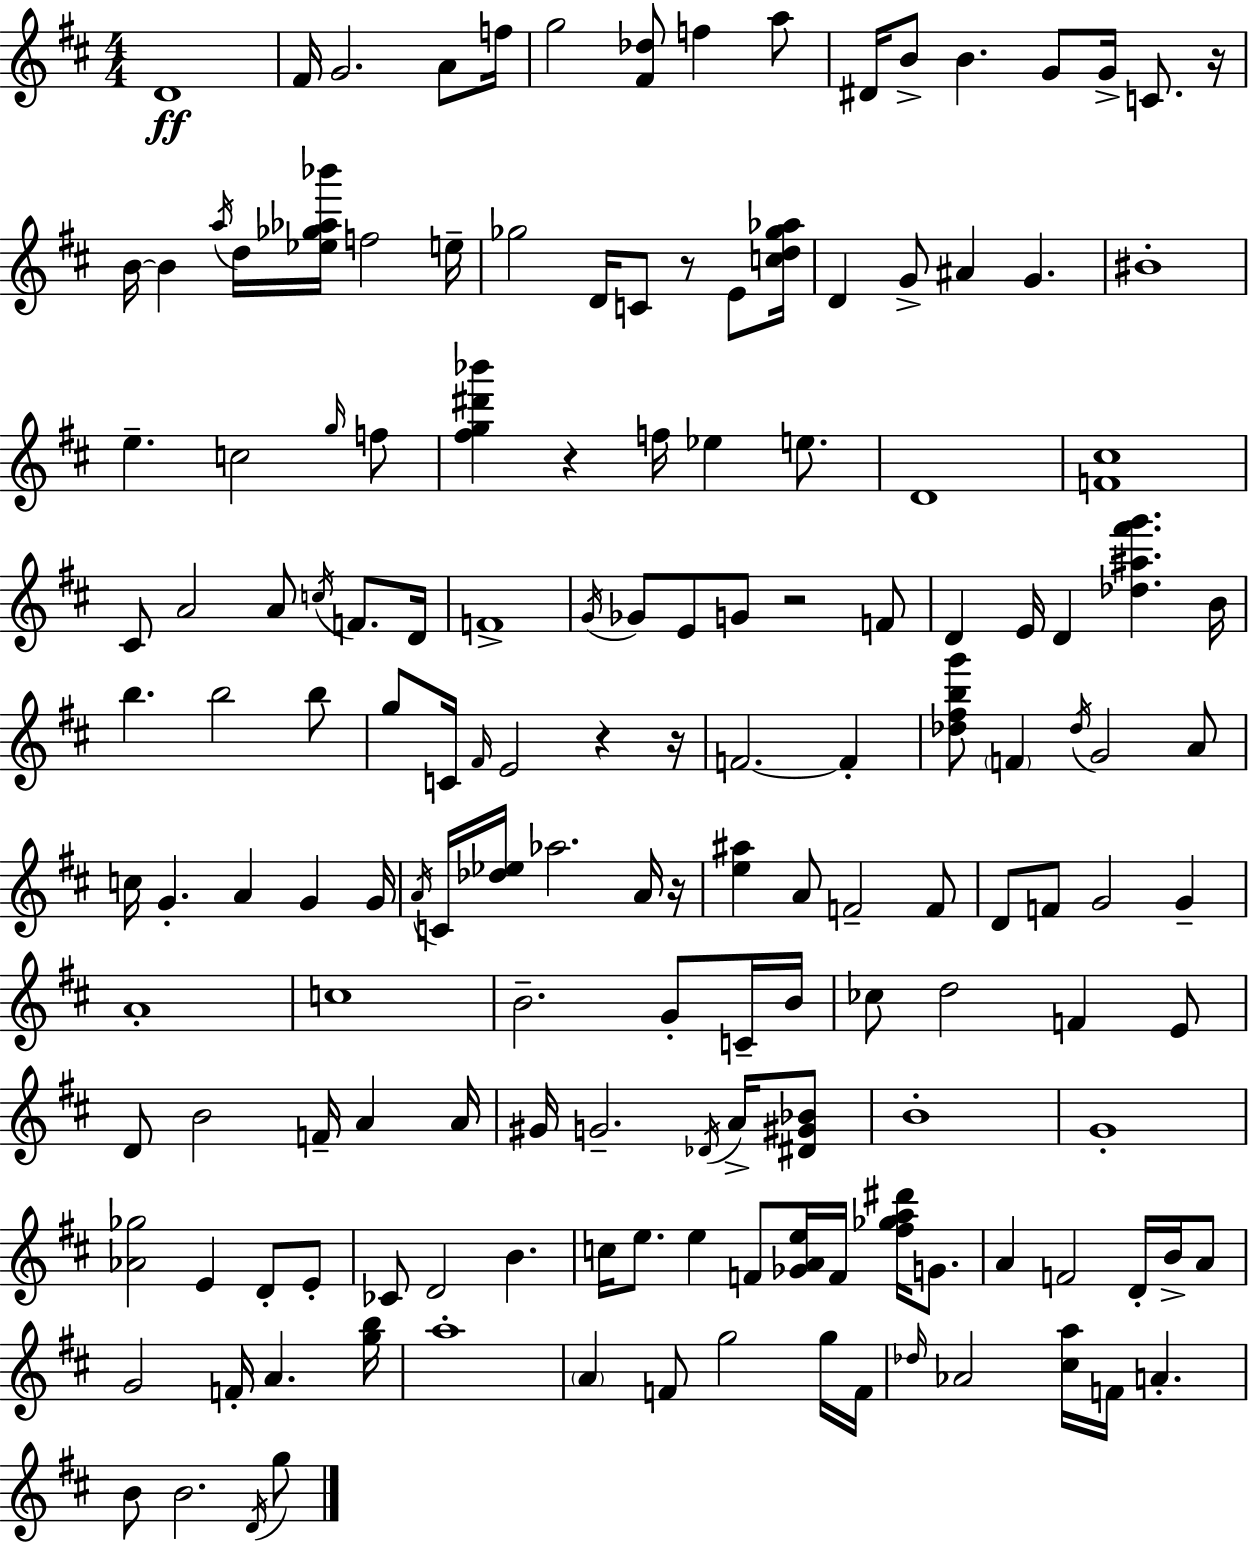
X:1
T:
M:4/4
L:1/8
K:D
!ff!D8 | F/2 G6 A =f/2 | g4 [F_d] =f2 a | ^D/2 !accent!B B3 G !accent!G/2 =C3/2 z/2 |
B/2- B2 {/a/2} d/2 [_e_g_a_b']/2 =f4 !tenuto!=e/2 | _g4 D/2 =C z E [=cd_g_a]/2 | D2 !accent!G ^A2 G3 | .^B8 |
!tenuto!e3 =c4 {g/2} =f | [fg^d'_b']2 z2 =f/2 _e2 =e3/2 | D8 | [=Fc]8 |
C A4 A {/=c/2} =F3/2 D/2 | !accent!=F8 | {/G/2} _G E =G z4 =F | D2 E/2 D2 [_d^af'g']3 B/2 |
b3 b4 b | g =C/2 {F/2} E4 z2 z/2 | =F6- .=F2 | [_dfbg'] =F2 {/_d/2} G4 A |
=c/2 .G3 A2 G2 G/2 | {/A/2} =C/2 [_d_e]/2 _a6 =A/2 z/2 | [e^a]2 =A !tenuto!=F4 =F | D =F G4 !tenuto!G2 |
.A8 | =c8 | !tenuto!B6 .G !tenuto!=C/2 B/2 | _c d4 =F2 E |
D B4 !tenuto!=F/2 A2 A/2 | ^G/2 !tenuto!=G6 {/_D/2} !accent!A/2 [^D^G_B] | .B8 | .G8 |
[_A_g]4 E2 .D .E | _C D4 B3 | =c/2 e3/2 e2 =F [_GAe]/2 =F/2 [^f_ga^d']/2 =G3/2 | A2 =F4 .D/2 !accent!B/2 A |
G4 .=F/2 A3 [gb]/2 | .a8 | A2 =F g4 g/2 =F/2 | {_d/2} _A4 [c=a]/2 =F/2 .=A3 |
B B6 {/D/2} g |]